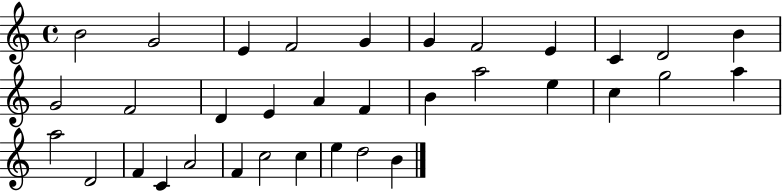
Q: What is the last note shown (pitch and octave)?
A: B4